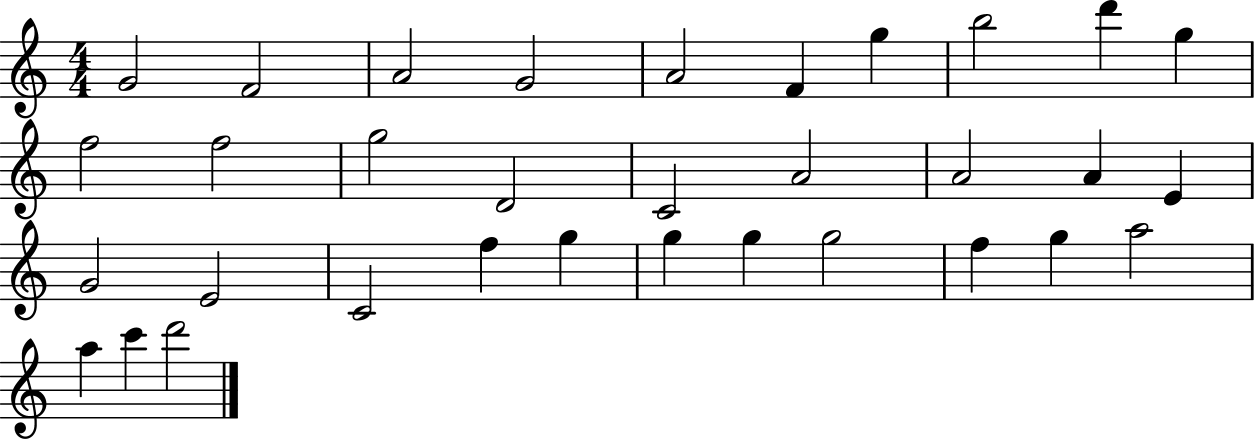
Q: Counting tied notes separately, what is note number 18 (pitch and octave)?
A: A4